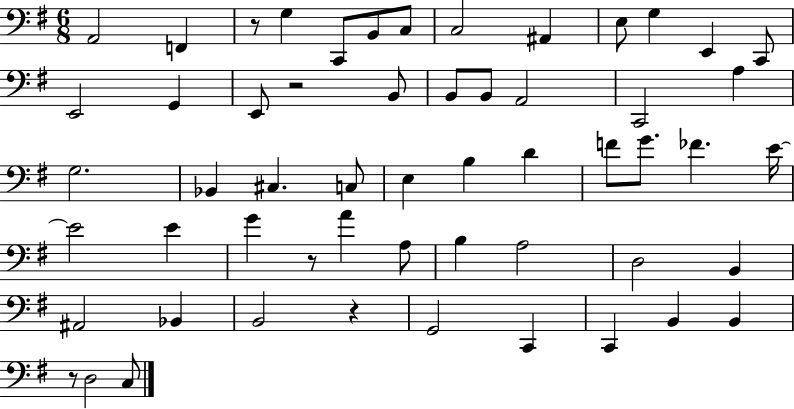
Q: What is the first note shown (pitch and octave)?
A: A2